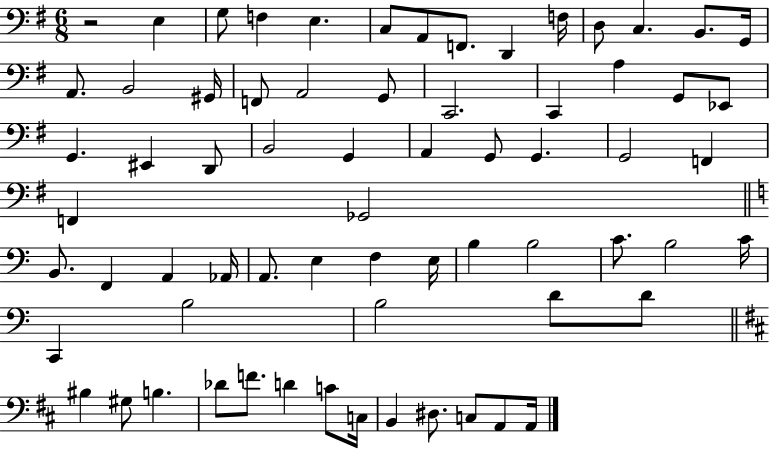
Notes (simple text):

R/h E3/q G3/e F3/q E3/q. C3/e A2/e F2/e. D2/q F3/s D3/e C3/q. B2/e. G2/s A2/e. B2/h G#2/s F2/e A2/h G2/e C2/h. C2/q A3/q G2/e Eb2/e G2/q. E#2/q D2/e B2/h G2/q A2/q G2/e G2/q. G2/h F2/q F2/q Gb2/h B2/e. F2/q A2/q Ab2/s A2/e. E3/q F3/q E3/s B3/q B3/h C4/e. B3/h C4/s C2/q B3/h B3/h D4/e D4/e B#3/q G#3/e B3/q. Db4/e F4/e. D4/q C4/e C3/s B2/q D#3/e. C3/e A2/e A2/s